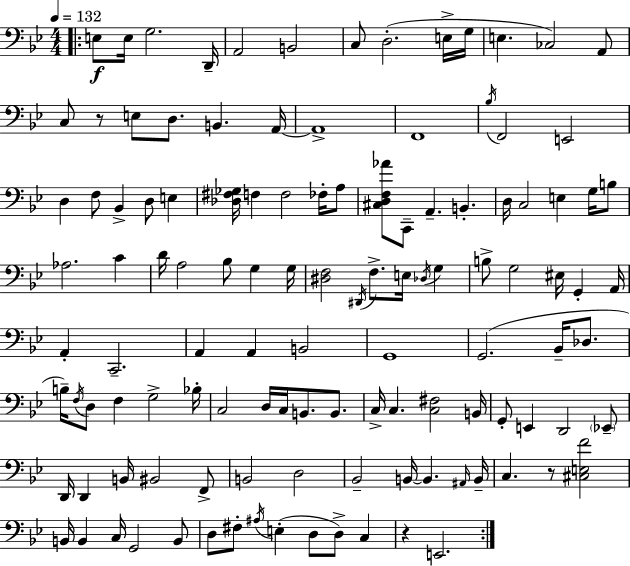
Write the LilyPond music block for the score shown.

{
  \clef bass
  \numericTimeSignature
  \time 4/4
  \key g \minor
  \tempo 4 = 132
  \repeat volta 2 { \bar ".|:" e8\f e16 g2. d,16-- | a,2 b,2 | c8 d2.-.( e16-> g16 | e4. ces2) a,8 | \break c8 r8 e8 d8. b,4. a,16~ | a,1-> | f,1 | \acciaccatura { bes16 } f,2 e,2 | \break d4 f8 bes,4-> d8 e4 | <des fis ges>16 f4 f2 fes16-. a8 | <cis d f aes'>8 c,8-- a,4.-- b,4.-. | d16 c2 e4 g16 b8 | \break aes2. c'4 | d'16 a2 bes8 g4 g16 | <dis f>2 \acciaccatura { dis,16 } f8.-> e16 \acciaccatura { des16 } g4 | b8-> g2 eis16 g,4-. a,16 | \break a,4-. c,2.-- | a,4 a,4 b,2 | g,1 | g,2.( bes,16-- des8. | \break b16--) \acciaccatura { f16 } d8 f4 g2-> bes16-. | c2 d16 c16 b,8. b,8. | c16-> c4. <c fis>2 b,16 | g,8-. e,4 d,2 \parenthesize ees,8-- | \break d,16 d,4 b,16 bis,2 f,8-> | b,2 d2 | bes,2-- b,16~ b,4. \grace { ais,16 } b,16-- | c4. r8 <cis e f'>2 | \break b,16 b,4 c16 g,2 b,8 | d8 fis8-. \acciaccatura { ais16 } e4-.( d8 d8->) c4 | r4 e,2. | }
}